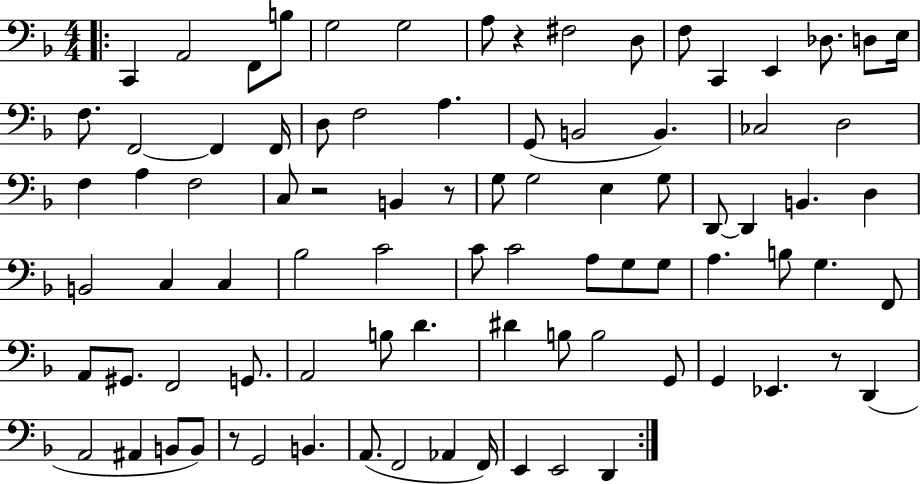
{
  \clef bass
  \numericTimeSignature
  \time 4/4
  \key f \major
  \repeat volta 2 { \bar ".|:" c,4 a,2 f,8 b8 | g2 g2 | a8 r4 fis2 d8 | f8 c,4 e,4 des8. d8 e16 | \break f8. f,2~ f,4 f,16 | d8 f2 a4. | g,8( b,2 b,4.) | ces2 d2 | \break f4 a4 f2 | c8 r2 b,4 r8 | g8 g2 e4 g8 | d,8~ d,4 b,4. d4 | \break b,2 c4 c4 | bes2 c'2 | c'8 c'2 a8 g8 g8 | a4. b8 g4. f,8 | \break a,8 gis,8. f,2 g,8. | a,2 b8 d'4. | dis'4 b8 b2 g,8 | g,4 ees,4. r8 d,4( | \break a,2 ais,4 b,8 b,8) | r8 g,2 b,4. | a,8.( f,2 aes,4 f,16) | e,4 e,2 d,4 | \break }
}